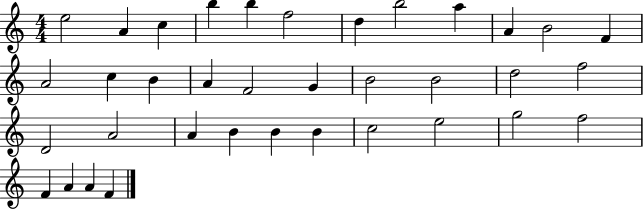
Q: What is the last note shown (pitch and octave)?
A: F4